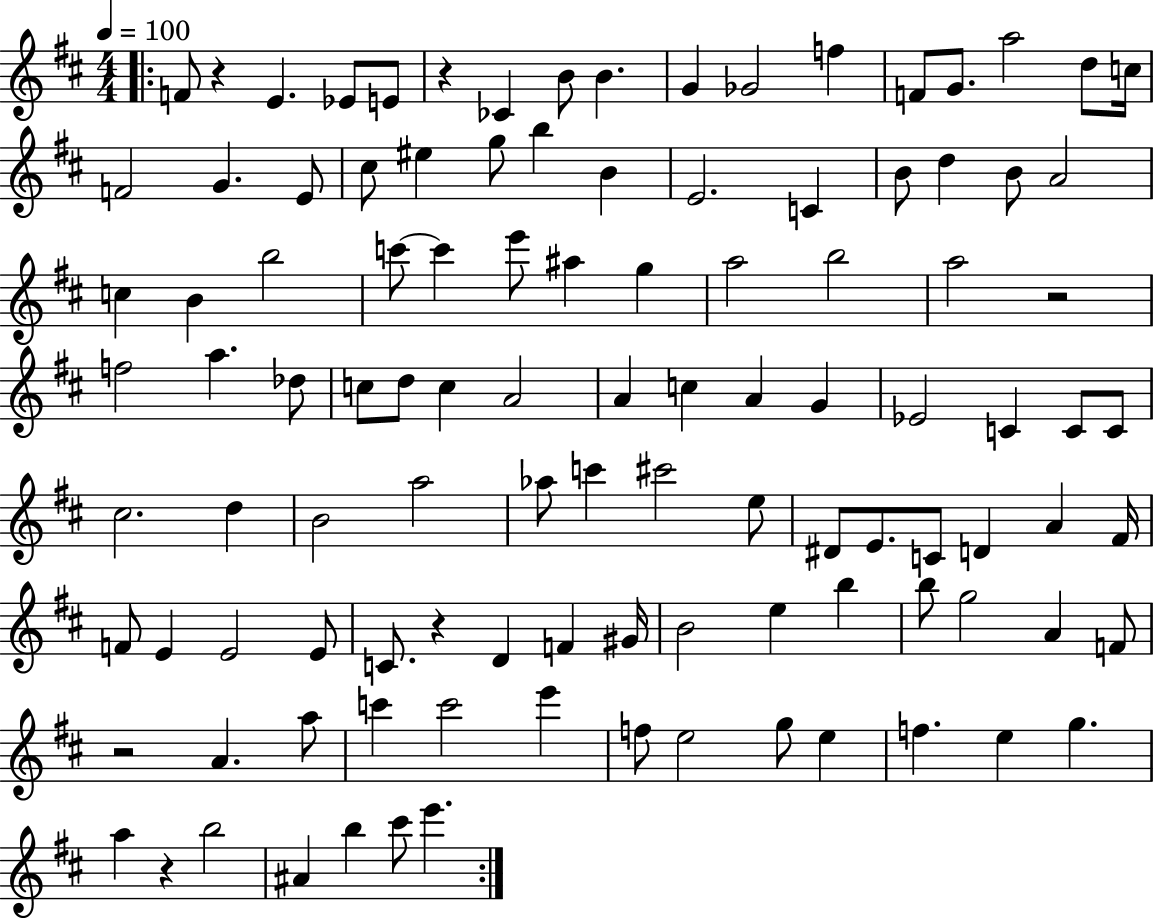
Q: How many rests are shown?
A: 6